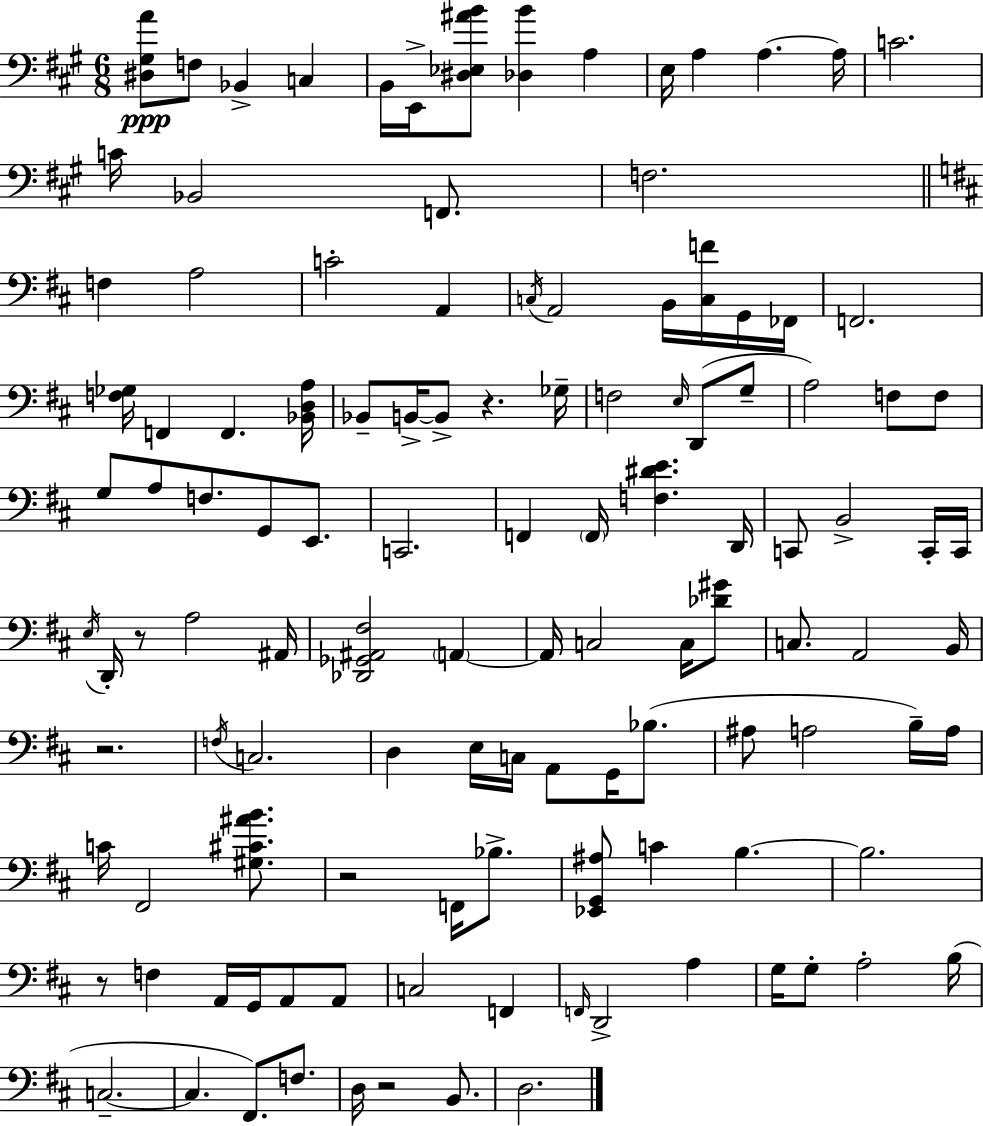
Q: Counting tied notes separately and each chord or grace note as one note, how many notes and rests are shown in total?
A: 119